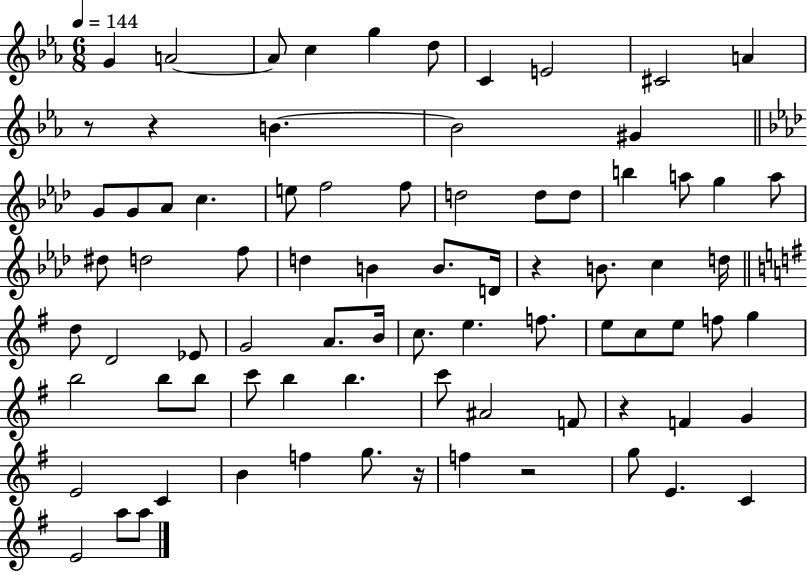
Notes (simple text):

G4/q A4/h A4/e C5/q G5/q D5/e C4/q E4/h C#4/h A4/q R/e R/q B4/q. B4/h G#4/q G4/e G4/e Ab4/e C5/q. E5/e F5/h F5/e D5/h D5/e D5/e B5/q A5/e G5/q A5/e D#5/e D5/h F5/e D5/q B4/q B4/e. D4/s R/q B4/e. C5/q D5/s D5/e D4/h Eb4/e G4/h A4/e. B4/s C5/e. E5/q. F5/e. E5/e C5/e E5/e F5/e G5/q B5/h B5/e B5/e C6/e B5/q B5/q. C6/e A#4/h F4/e R/q F4/q G4/q E4/h C4/q B4/q F5/q G5/e. R/s F5/q R/h G5/e E4/q. C4/q E4/h A5/e A5/e